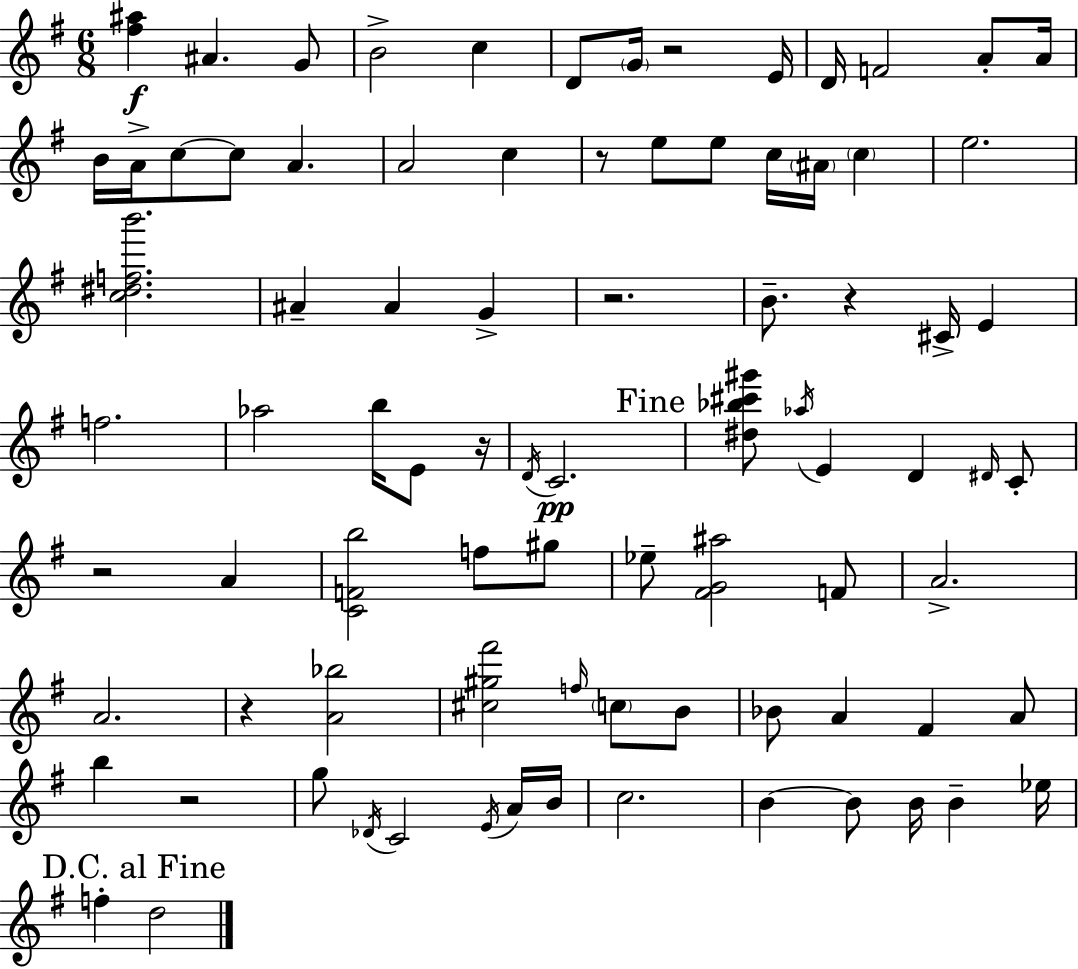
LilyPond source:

{
  \clef treble
  \numericTimeSignature
  \time 6/8
  \key g \major
  <fis'' ais''>4\f ais'4. g'8 | b'2-> c''4 | d'8 \parenthesize g'16 r2 e'16 | d'16 f'2 a'8-. a'16 | \break b'16 a'16-> c''8~ c''8 a'4. | a'2 c''4 | r8 e''8 e''8 c''16 \parenthesize ais'16 \parenthesize c''4 | e''2. | \break <c'' dis'' f'' b'''>2. | ais'4-- ais'4 g'4-> | r2. | b'8.-- r4 cis'16-> e'4 | \break f''2. | aes''2 b''16 e'8 r16 | \acciaccatura { d'16 } c'2.\pp | \once \override Score.RehearsalMark.break-visibility = #begin-of-line-invisible \once \override Score.RehearsalMark.self-alignment-X = #RIGHT \mark "Fine" <dis'' bes'' cis''' gis'''>8 \acciaccatura { aes''16 } e'4 d'4 \grace { dis'16 } c'8-. | \break r2 a'4 | <c' f' b''>2 f''8 gis''8 | ees''8-- <fis' g' ais''>2 f'8 | a'2.-> | \break a'2. | r4 <a' bes''>2 | <cis'' gis'' fis'''>2 \grace { f''16 } \parenthesize c''8 b'8 | bes'8 a'4 fis'4 a'8 | \break b''4 r2 | g''8 \acciaccatura { des'16 } c'2 \acciaccatura { e'16 } a'16 b'16 | c''2. | b'4~ b'8 b'16 b'4-- ees''16 | \break f''4-. d''2 | \once \override Score.RehearsalMark.break-visibility = #begin-of-line-invisible \once \override Score.RehearsalMark.self-alignment-X = #RIGHT \mark "D.C. al Fine" \bar "|."
}